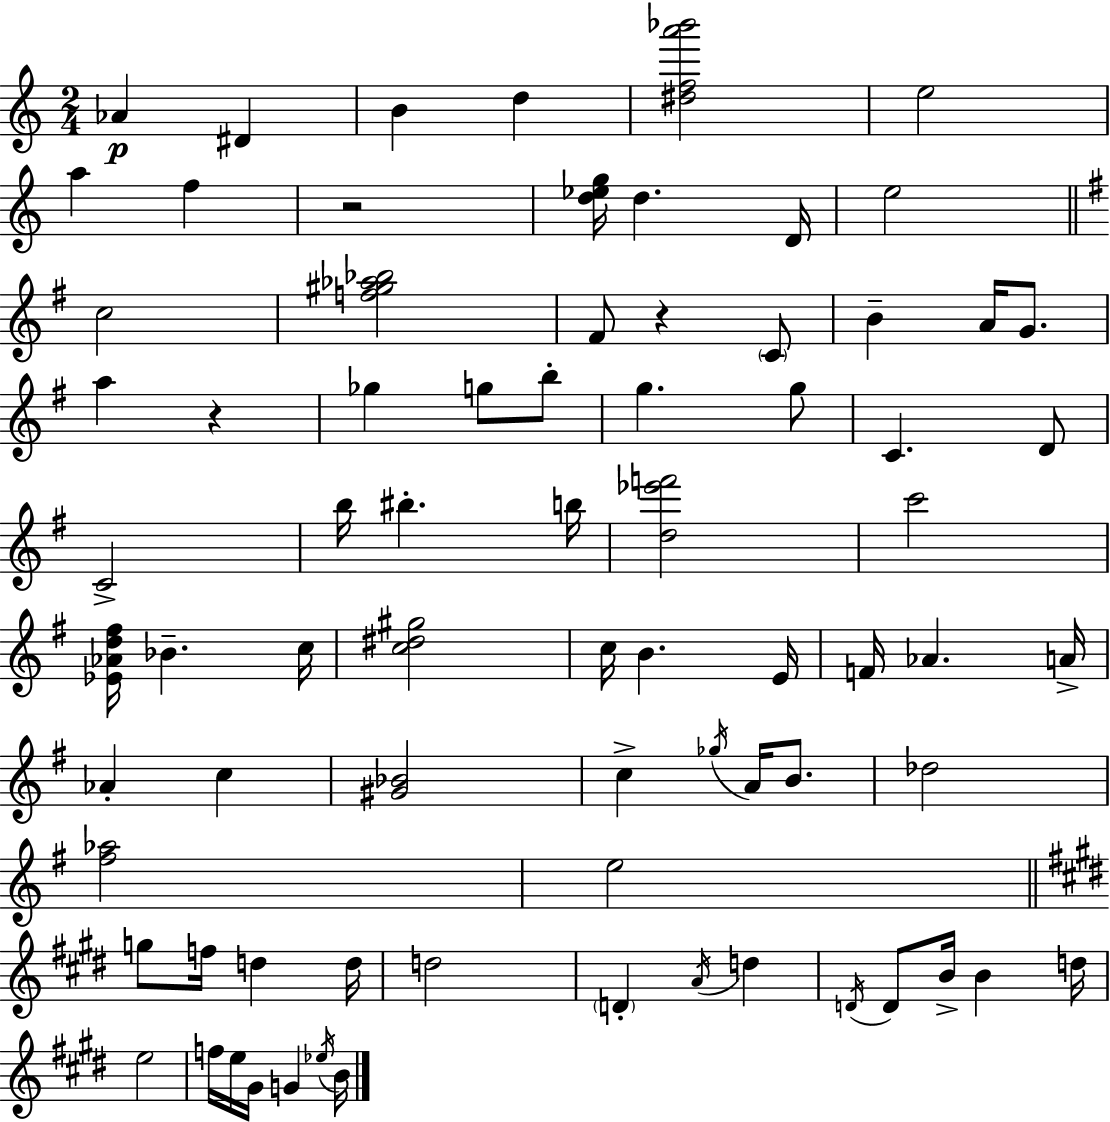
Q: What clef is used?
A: treble